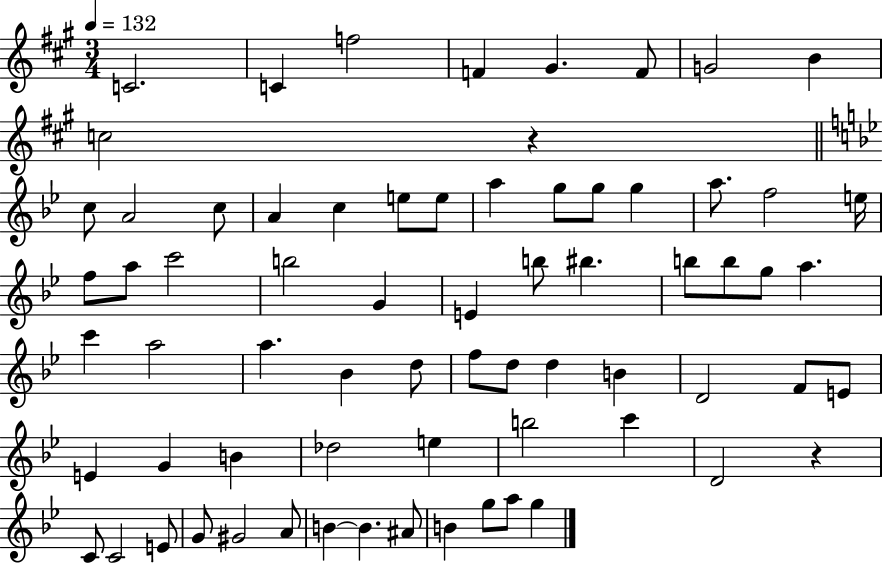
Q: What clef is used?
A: treble